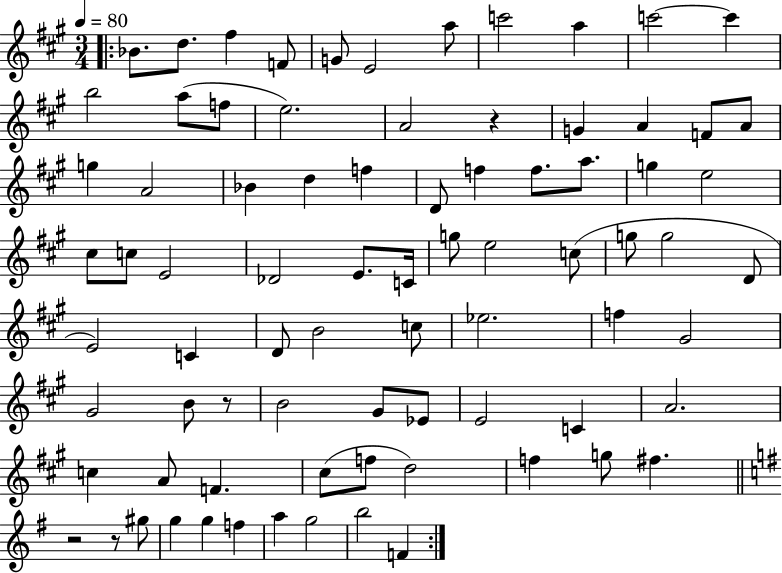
Bb4/e. D5/e. F#5/q F4/e G4/e E4/h A5/e C6/h A5/q C6/h C6/q B5/h A5/e F5/e E5/h. A4/h R/q G4/q A4/q F4/e A4/e G5/q A4/h Bb4/q D5/q F5/q D4/e F5/q F5/e. A5/e. G5/q E5/h C#5/e C5/e E4/h Db4/h E4/e. C4/s G5/e E5/h C5/e G5/e G5/h D4/e E4/h C4/q D4/e B4/h C5/e Eb5/h. F5/q G#4/h G#4/h B4/e R/e B4/h G#4/e Eb4/e E4/h C4/q A4/h. C5/q A4/e F4/q. C#5/e F5/e D5/h F5/q G5/e F#5/q. R/h R/e G#5/e G5/q G5/q F5/q A5/q G5/h B5/h F4/q